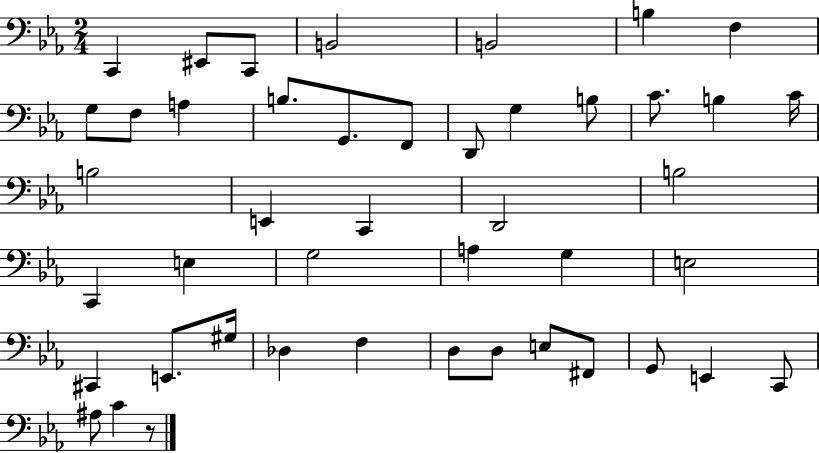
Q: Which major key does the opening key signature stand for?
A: Eb major